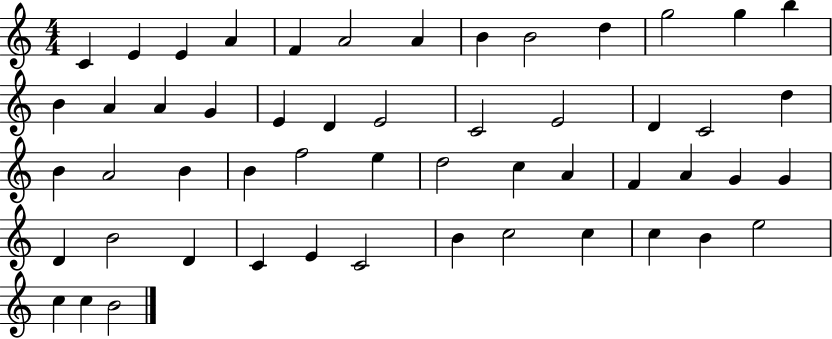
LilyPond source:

{
  \clef treble
  \numericTimeSignature
  \time 4/4
  \key c \major
  c'4 e'4 e'4 a'4 | f'4 a'2 a'4 | b'4 b'2 d''4 | g''2 g''4 b''4 | \break b'4 a'4 a'4 g'4 | e'4 d'4 e'2 | c'2 e'2 | d'4 c'2 d''4 | \break b'4 a'2 b'4 | b'4 f''2 e''4 | d''2 c''4 a'4 | f'4 a'4 g'4 g'4 | \break d'4 b'2 d'4 | c'4 e'4 c'2 | b'4 c''2 c''4 | c''4 b'4 e''2 | \break c''4 c''4 b'2 | \bar "|."
}